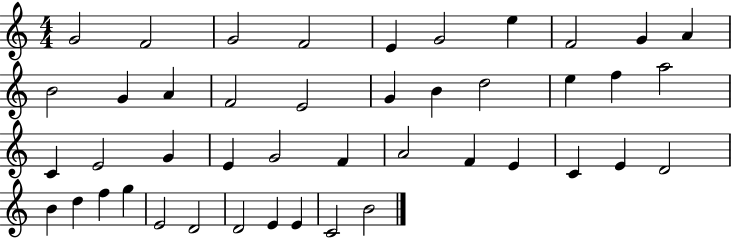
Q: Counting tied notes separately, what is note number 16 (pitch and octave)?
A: G4